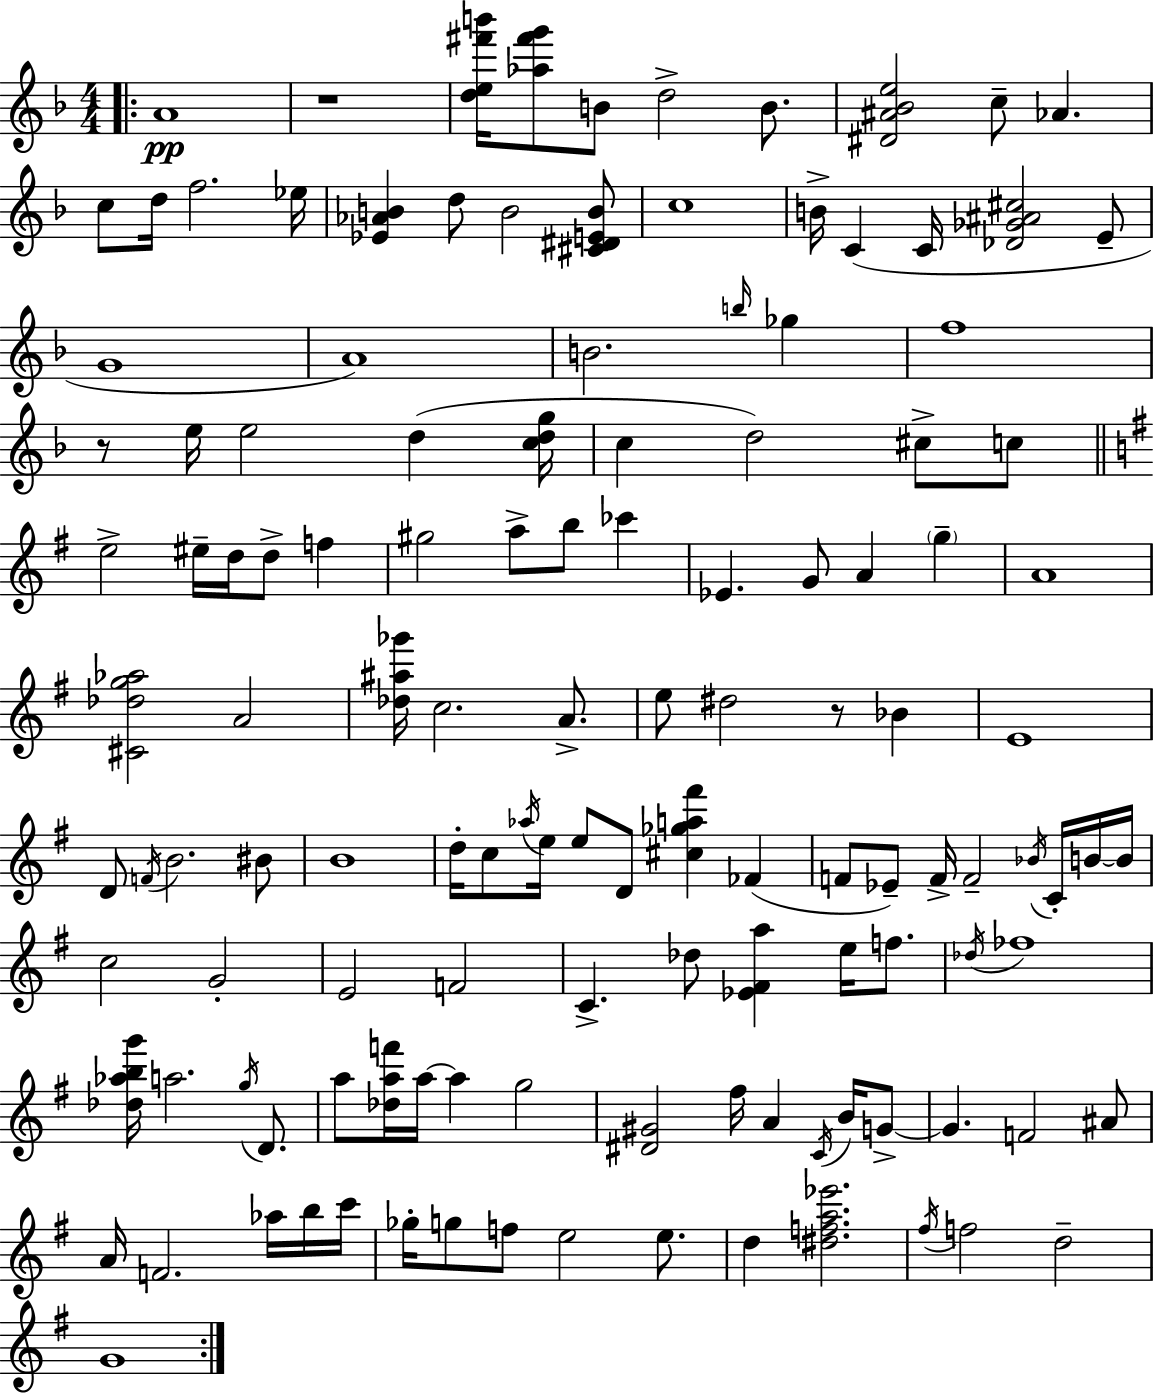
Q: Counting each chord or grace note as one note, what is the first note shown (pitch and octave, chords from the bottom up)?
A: A4